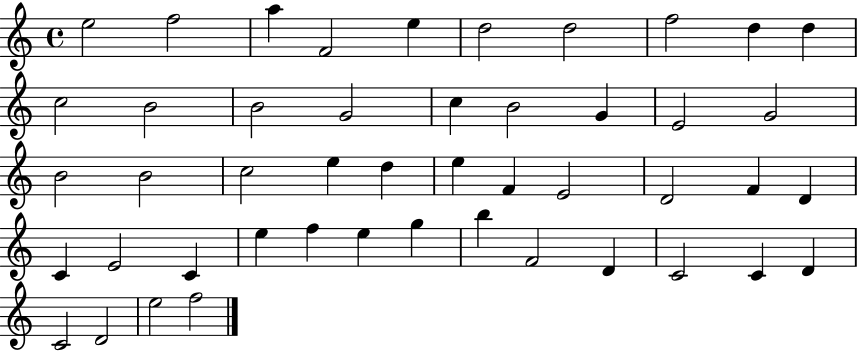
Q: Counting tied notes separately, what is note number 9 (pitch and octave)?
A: D5